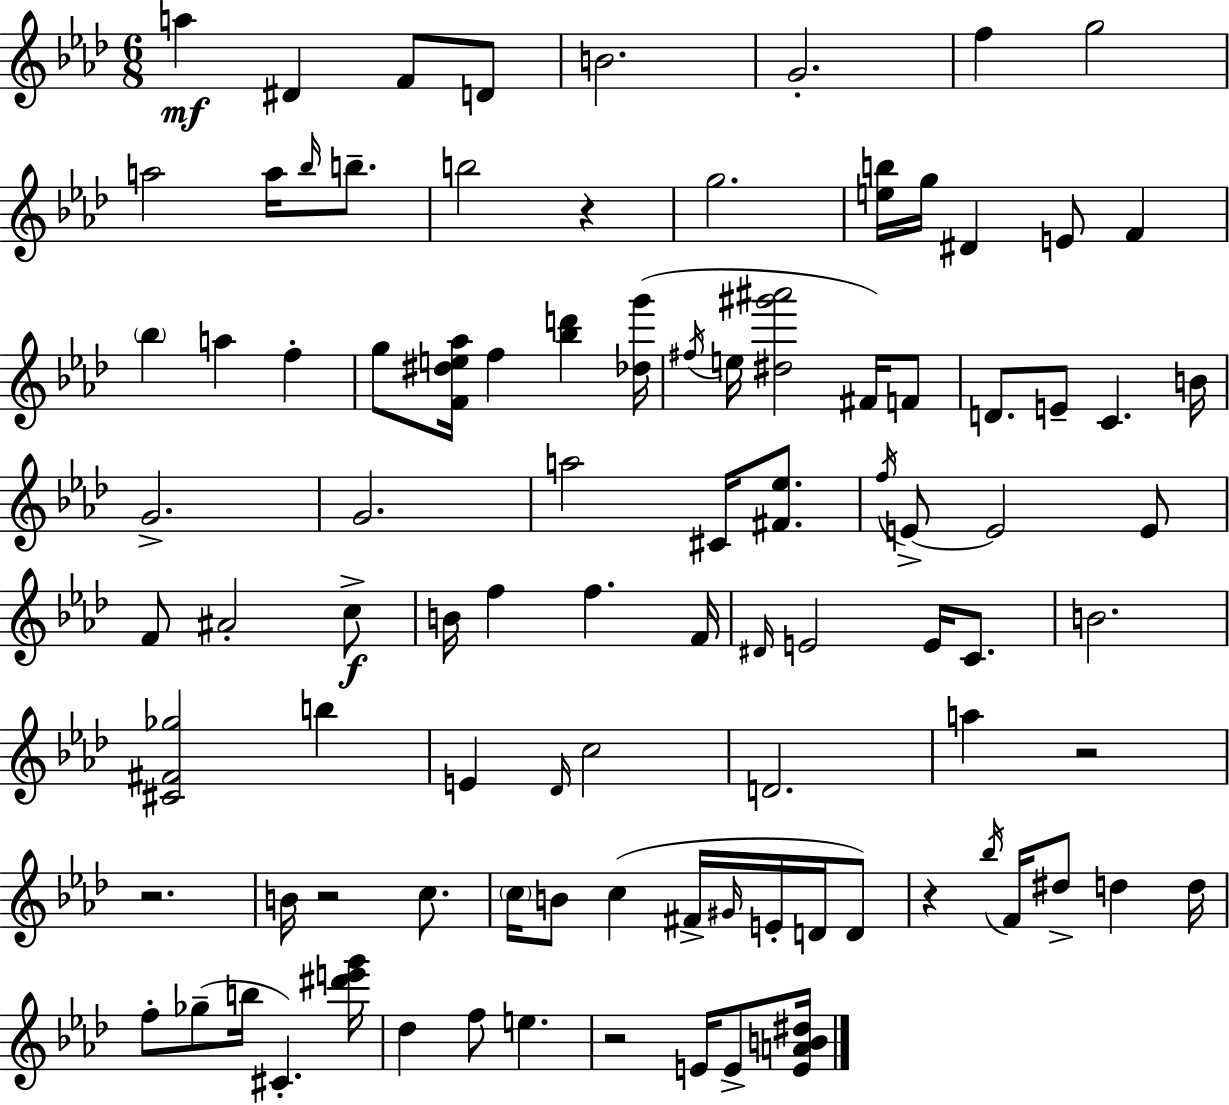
A5/q D#4/q F4/e D4/e B4/h. G4/h. F5/q G5/h A5/h A5/s {Bb5/s} B5/e. B5/h R/q G5/h. [E5,B5]/s G5/s D#4/q E4/e F4/q Bb5/q A5/q F5/q G5/e [F4,D#5,E5,Ab5]/s F5/q [Bb5,D6]/q [Db5,G6]/s {F#5/s} E5/s [D#5,G#6,A#6]/h F#4/s F4/e D4/e. E4/e C4/q. B4/s G4/h. G4/h. A5/h C#4/s [F#4,Eb5]/e. {F5/s} E4/e E4/h E4/e F4/e A#4/h C5/e B4/s F5/q F5/q. F4/s {D#4/s} E4/h E4/s C4/e. B4/h. [C#4,F#4,Gb5]/h B5/q E4/q {Db4/s} C5/h D4/h. A5/q R/h R/h. B4/s R/h C5/e. C5/s B4/e C5/q F#4/s {G#4/s} E4/s D4/s D4/e R/q {Bb5/s} F4/s D#5/e D5/q D5/s F5/e Gb5/e B5/s C#4/q. [D#6,E6,G6]/s Db5/q F5/e E5/q. R/h E4/s E4/e [E4,A4,B4,D#5]/s